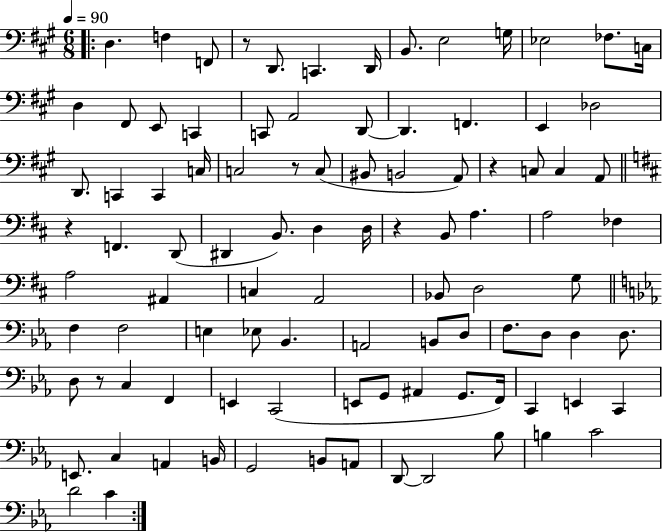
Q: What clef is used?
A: bass